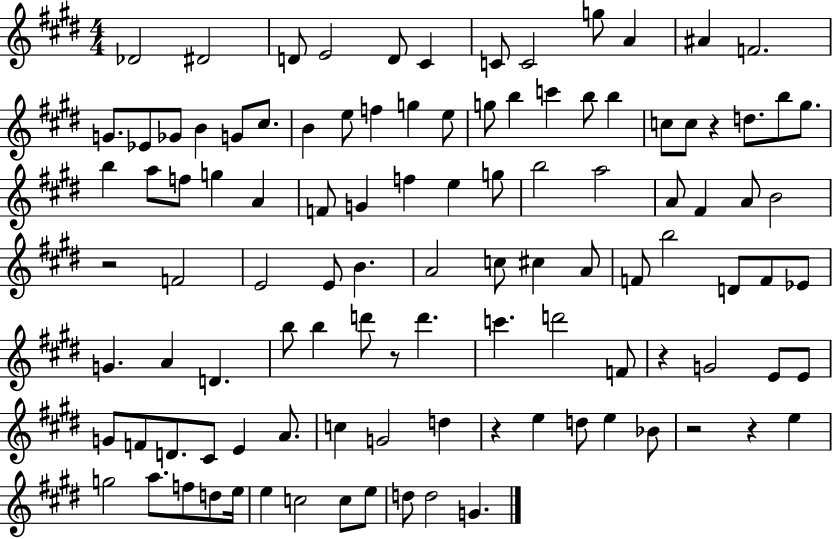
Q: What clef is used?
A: treble